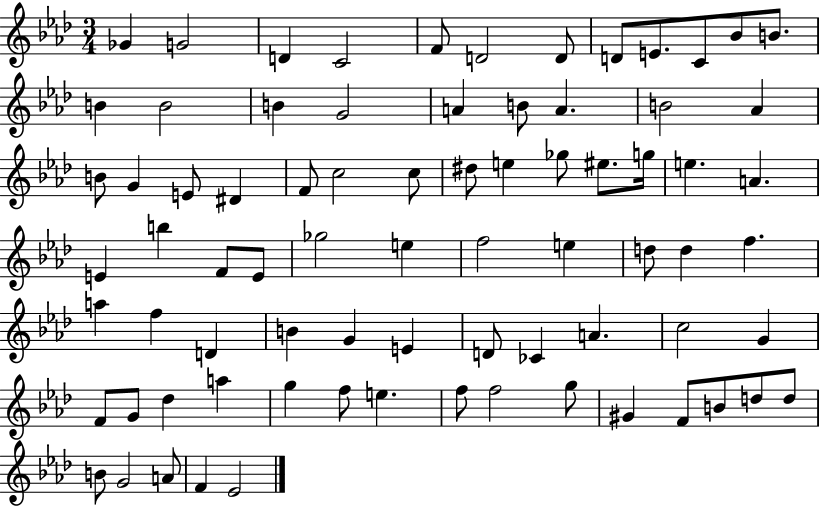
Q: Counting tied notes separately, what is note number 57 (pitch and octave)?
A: G4